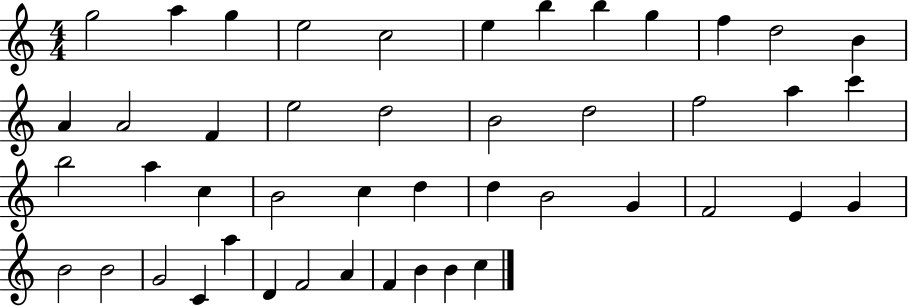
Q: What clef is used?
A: treble